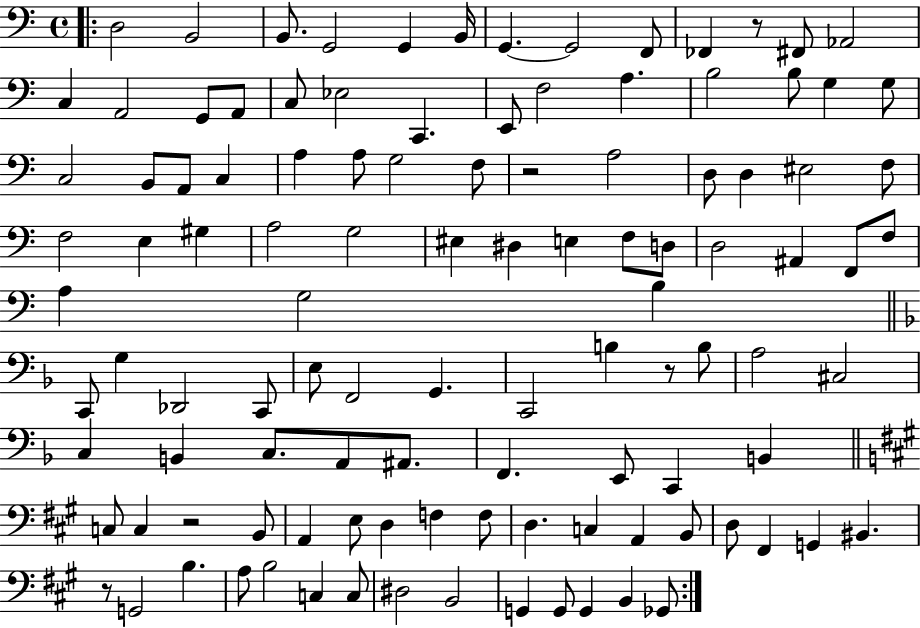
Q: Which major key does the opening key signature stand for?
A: C major